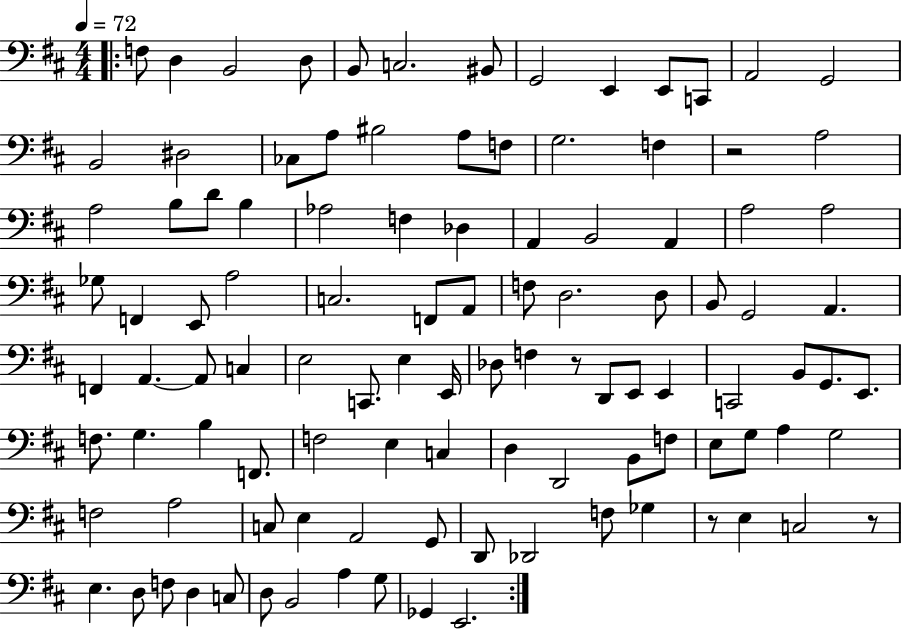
{
  \clef bass
  \numericTimeSignature
  \time 4/4
  \key d \major
  \tempo 4 = 72
  \repeat volta 2 { \bar ".|:" f8 d4 b,2 d8 | b,8 c2. bis,8 | g,2 e,4 e,8 c,8 | a,2 g,2 | \break b,2 dis2 | ces8 a8 bis2 a8 f8 | g2. f4 | r2 a2 | \break a2 b8 d'8 b4 | aes2 f4 des4 | a,4 b,2 a,4 | a2 a2 | \break ges8 f,4 e,8 a2 | c2. f,8 a,8 | f8 d2. d8 | b,8 g,2 a,4. | \break f,4 a,4.~ a,8 c4 | e2 c,8. e4 e,16 | des8 f4 r8 d,8 e,8 e,4 | c,2 b,8 g,8. e,8. | \break f8. g4. b4 f,8. | f2 e4 c4 | d4 d,2 b,8 f8 | e8 g8 a4 g2 | \break f2 a2 | c8 e4 a,2 g,8 | d,8 des,2 f8 ges4 | r8 e4 c2 r8 | \break e4. d8 f8 d4 c8 | d8 b,2 a4 g8 | ges,4 e,2. | }
}